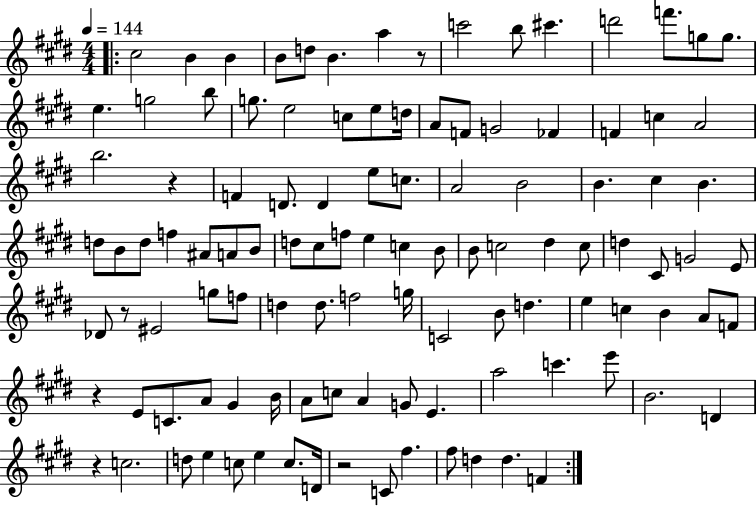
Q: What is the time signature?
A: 4/4